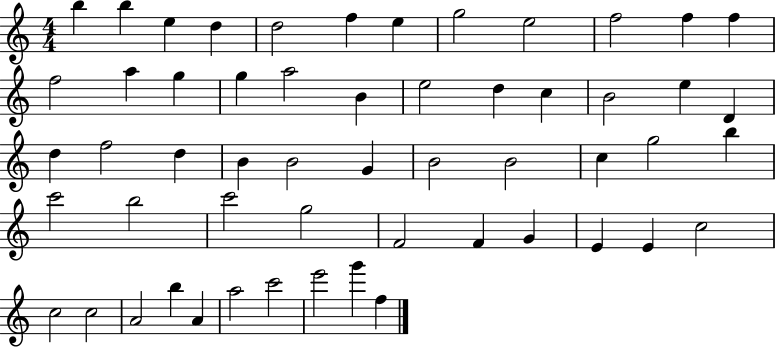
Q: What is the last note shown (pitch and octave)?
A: F5